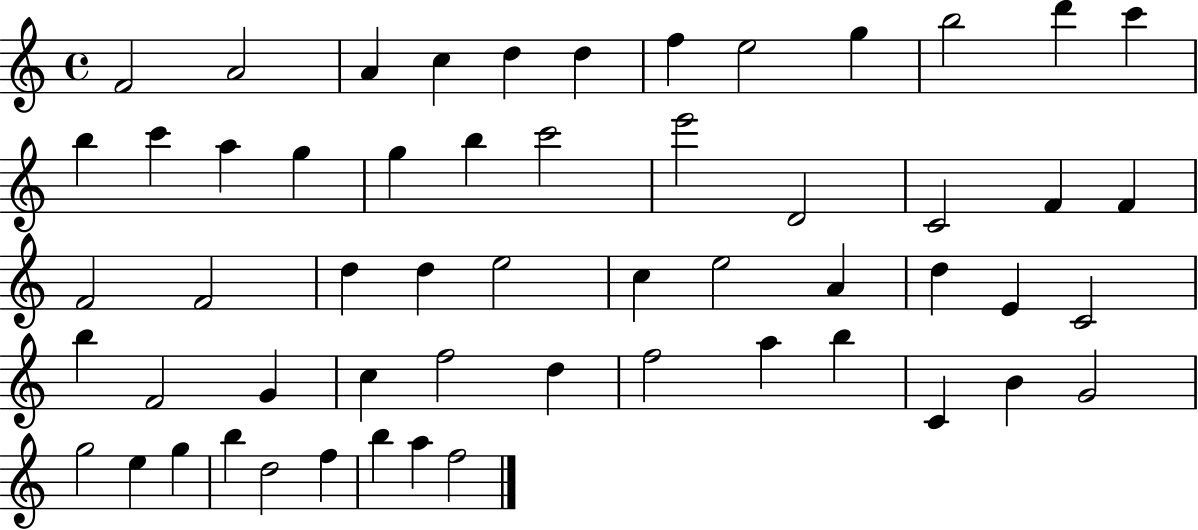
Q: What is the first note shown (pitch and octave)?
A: F4